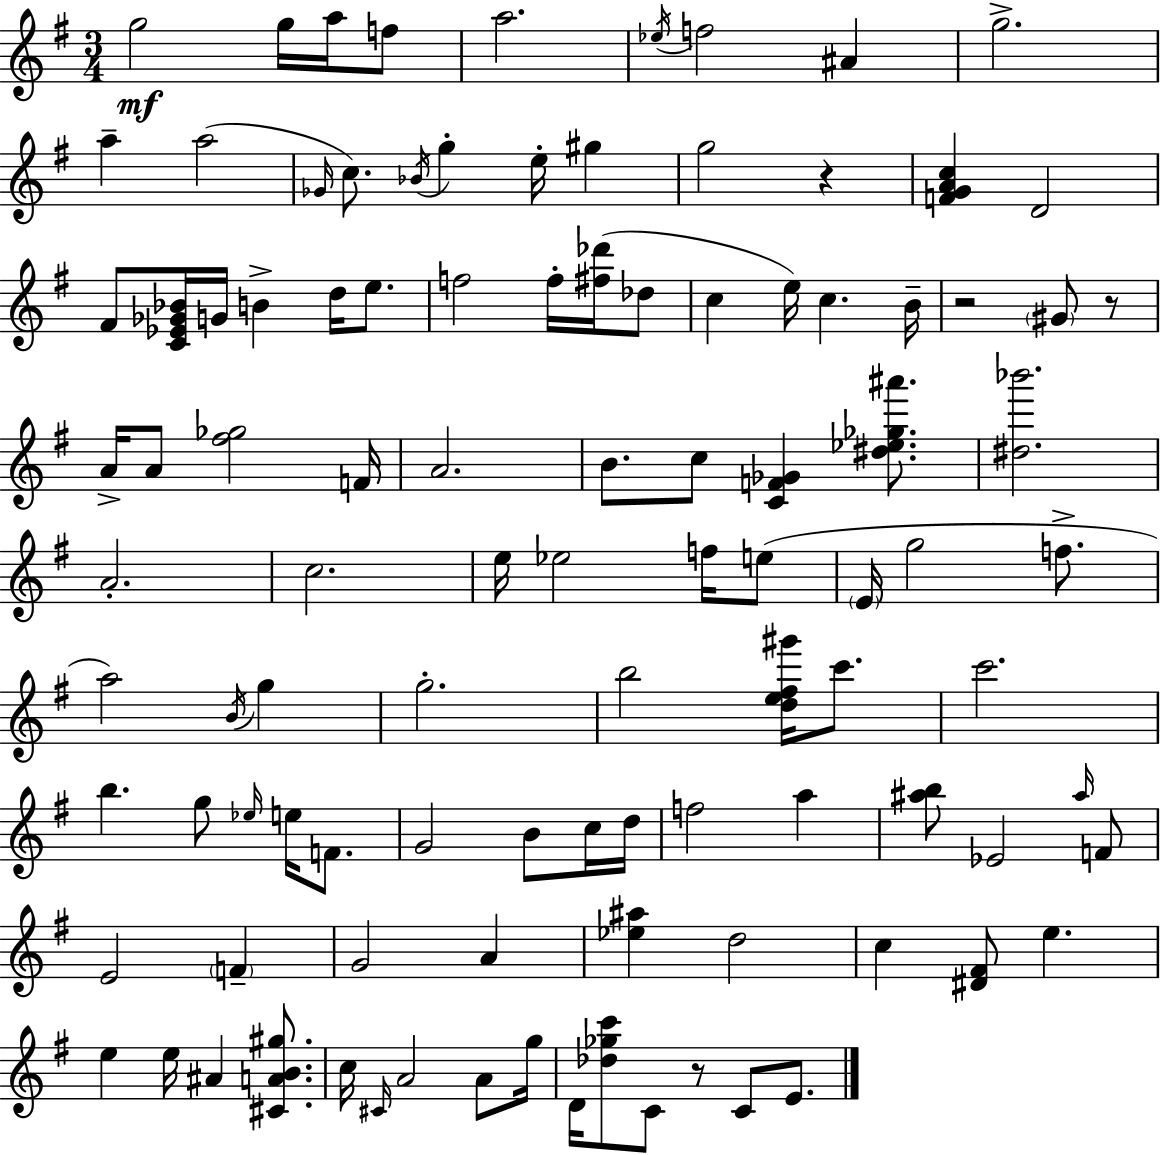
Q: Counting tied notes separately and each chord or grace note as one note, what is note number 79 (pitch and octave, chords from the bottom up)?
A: F4